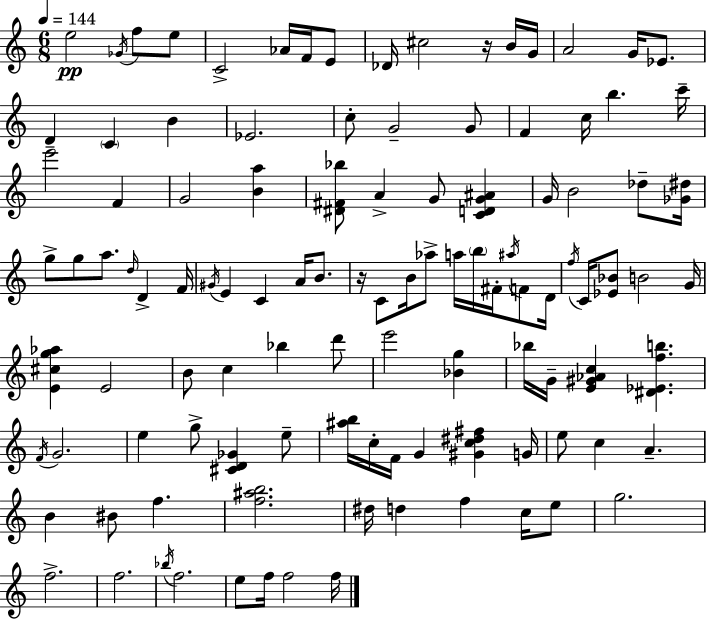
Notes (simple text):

E5/h {Gb4/s} F5/e E5/e C4/h Ab4/s F4/s E4/e Db4/s C#5/h R/s B4/s G4/s A4/h G4/s Eb4/e. D4/q C4/q B4/q Eb4/h. C5/e G4/h G4/e F4/q C5/s B5/q. C6/s E6/h F4/q G4/h [B4,A5]/q [D#4,F#4,Bb5]/e A4/q G4/e [C4,D4,G4,A#4]/q G4/s B4/h Db5/e [Gb4,D#5]/s G5/e G5/e A5/e. {D5/s} D4/q F4/s {G#4/s} E4/q C4/q A4/s B4/e. R/s C4/e B4/s Ab5/e A5/s B5/s F#4/s {A#5/s} F4/e D4/s {F5/s} C4/s [Eb4,Bb4]/e B4/h G4/s [E4,C#5,G5,Ab5]/q E4/h B4/e C5/q Bb5/q D6/e E6/h [Bb4,G5]/q Bb5/s G4/s [E4,G#4,Ab4,C5]/q [D#4,Eb4,F5,B5]/q. {F4/s} G4/h. E5/q G5/e [C#4,D4,Gb4]/q E5/e [A#5,B5]/s C5/s F4/s G4/q [G#4,C5,D#5,F#5]/q G4/s E5/e C5/q A4/q. B4/q B#4/e F5/q. [F5,A#5,B5]/h. D#5/s D5/q F5/q C5/s E5/e G5/h. F5/h. F5/h. {Bb5/s} F5/h. E5/e F5/s F5/h F5/s